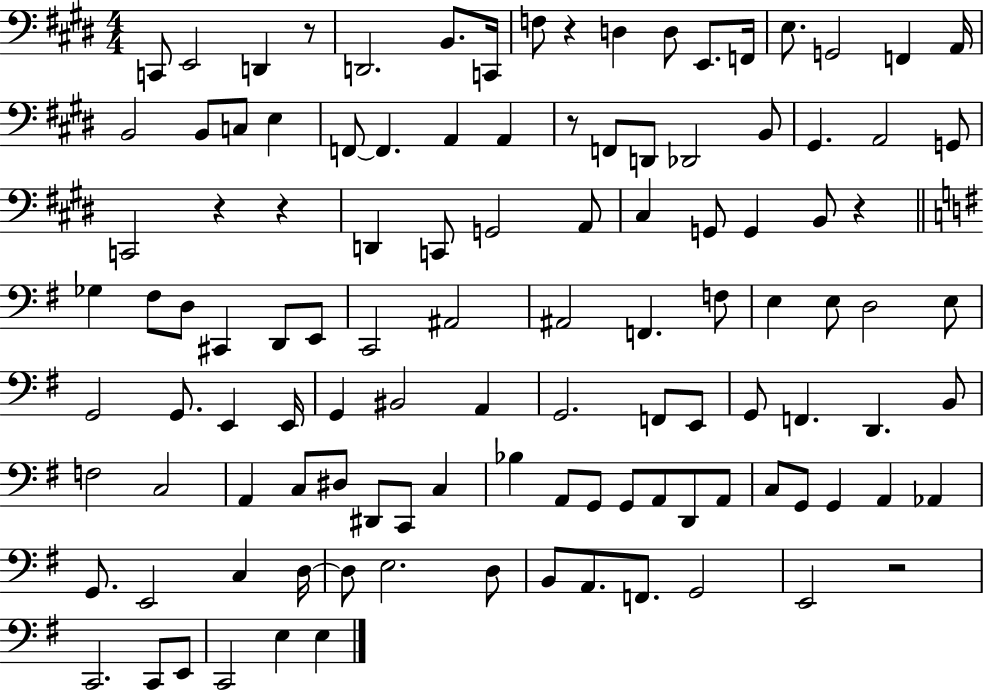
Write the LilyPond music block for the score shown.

{
  \clef bass
  \numericTimeSignature
  \time 4/4
  \key e \major
  c,8 e,2 d,4 r8 | d,2. b,8. c,16 | f8 r4 d4 d8 e,8. f,16 | e8. g,2 f,4 a,16 | \break b,2 b,8 c8 e4 | f,8~ f,4. a,4 a,4 | r8 f,8 d,8 des,2 b,8 | gis,4. a,2 g,8 | \break c,2 r4 r4 | d,4 c,8 g,2 a,8 | cis4 g,8 g,4 b,8 r4 | \bar "||" \break \key g \major ges4 fis8 d8 cis,4 d,8 e,8 | c,2 ais,2 | ais,2 f,4. f8 | e4 e8 d2 e8 | \break g,2 g,8. e,4 e,16 | g,4 bis,2 a,4 | g,2. f,8 e,8 | g,8 f,4. d,4. b,8 | \break f2 c2 | a,4 c8 dis8 dis,8 c,8 c4 | bes4 a,8 g,8 g,8 a,8 d,8 a,8 | c8 g,8 g,4 a,4 aes,4 | \break g,8. e,2 c4 d16~ | d8 e2. d8 | b,8 a,8. f,8. g,2 | e,2 r2 | \break c,2. c,8 e,8 | c,2 e4 e4 | \bar "|."
}